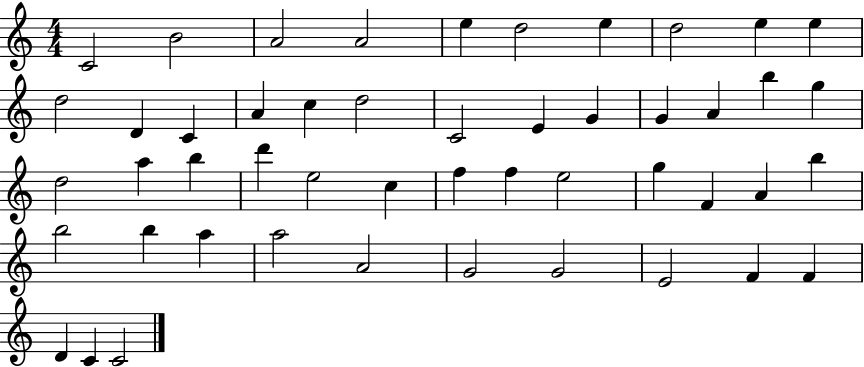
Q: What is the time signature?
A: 4/4